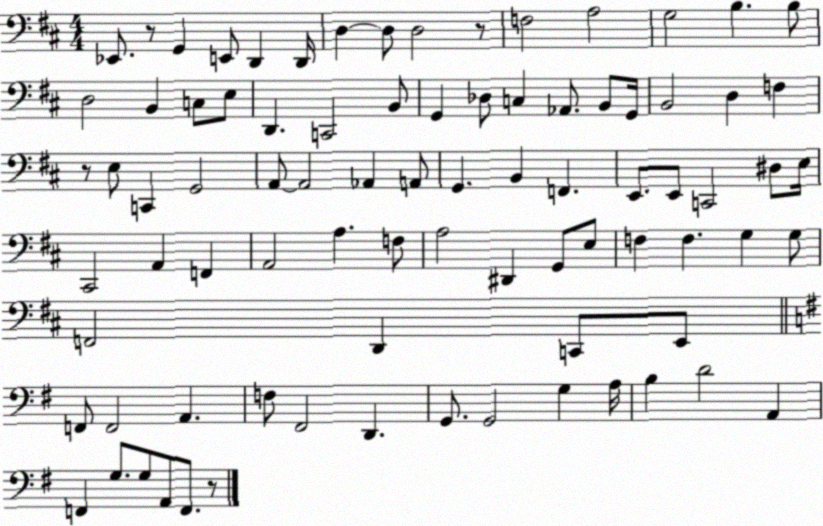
X:1
T:
M:4/4
L:1/8
K:D clef=bass
_E,,3/2 z G,,2 =E,, D,,2 D,,/2 | D,2- D, D,4 z | =F,4 A,4 | G,4 B,3 B, |
D,4 B,,2 =C, E, | D,,3 =C,,4 B,, | G,,2 _D, =C,2 _A,,3/2 B,, G,,/2 | B,,4 D,2 =F,2 |
z E, =C,,2 G,,4 | A,,- A,,4 _A,,2 =A,, | G,,3 B,,2 =F,,3 | E,,3/2 E,, =C,,4 ^D, E,/2 |
C,,4 A,,2 =F,,2 | A,,4 A,3 =F, | A,4 ^D,,2 G,, E, | =F,2 =F,3 G,2 G, |
=F,,4 D,,2 =C,, E,, ||
K:Em clef=bass
=F,, =F,,4 A,,3 | =F, ^F,,4 D,,3 | G,,3/2 G,,4 G,2 A,/2 | B,2 D4 A,,2 |
=F,,2 G,3/2 G, A,, =F,,3/2 z |]